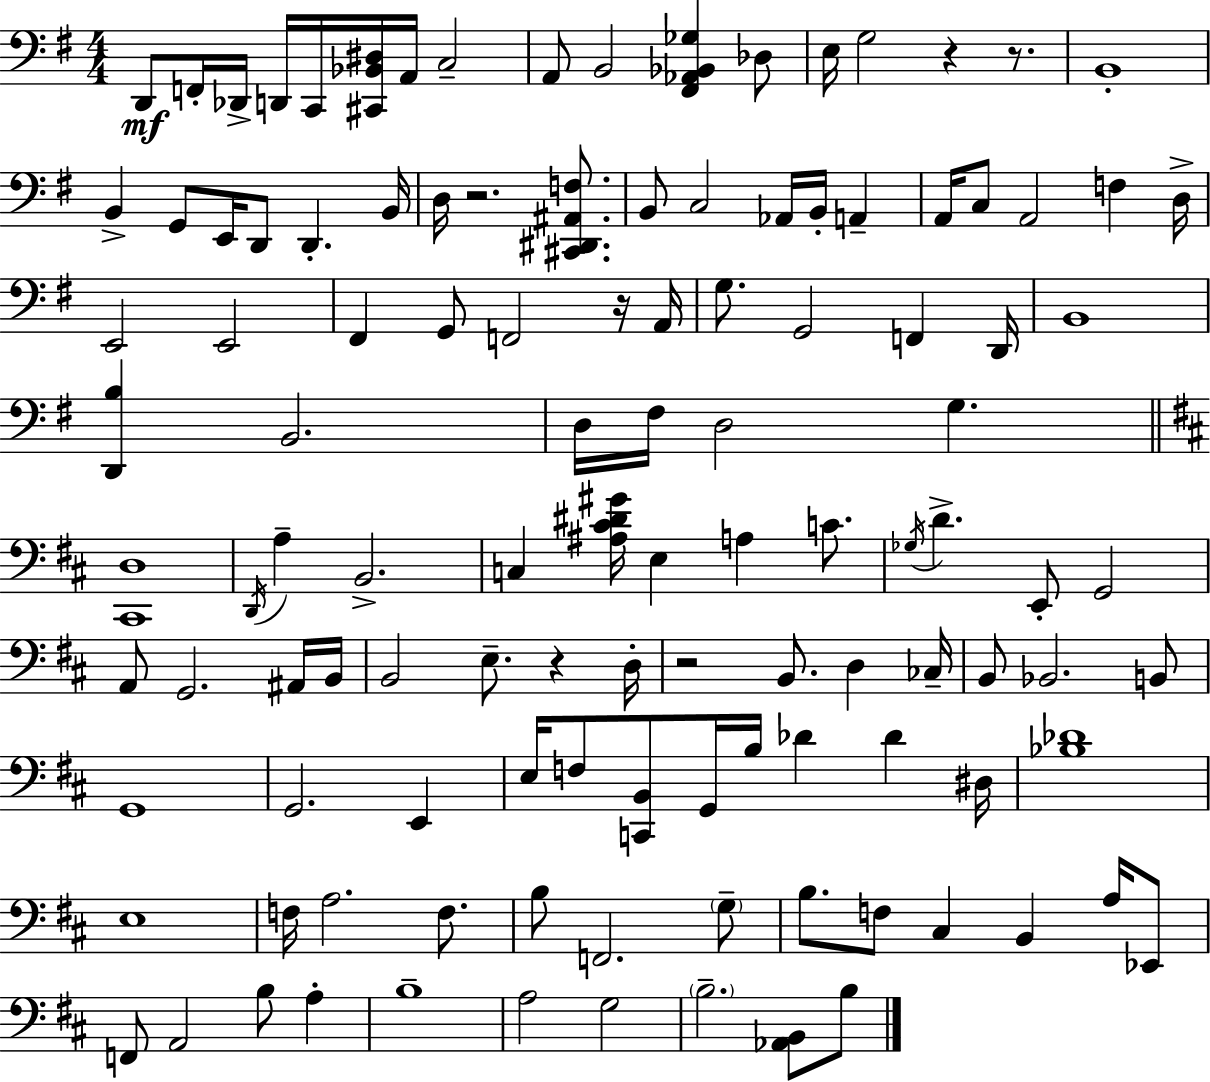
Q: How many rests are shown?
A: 6